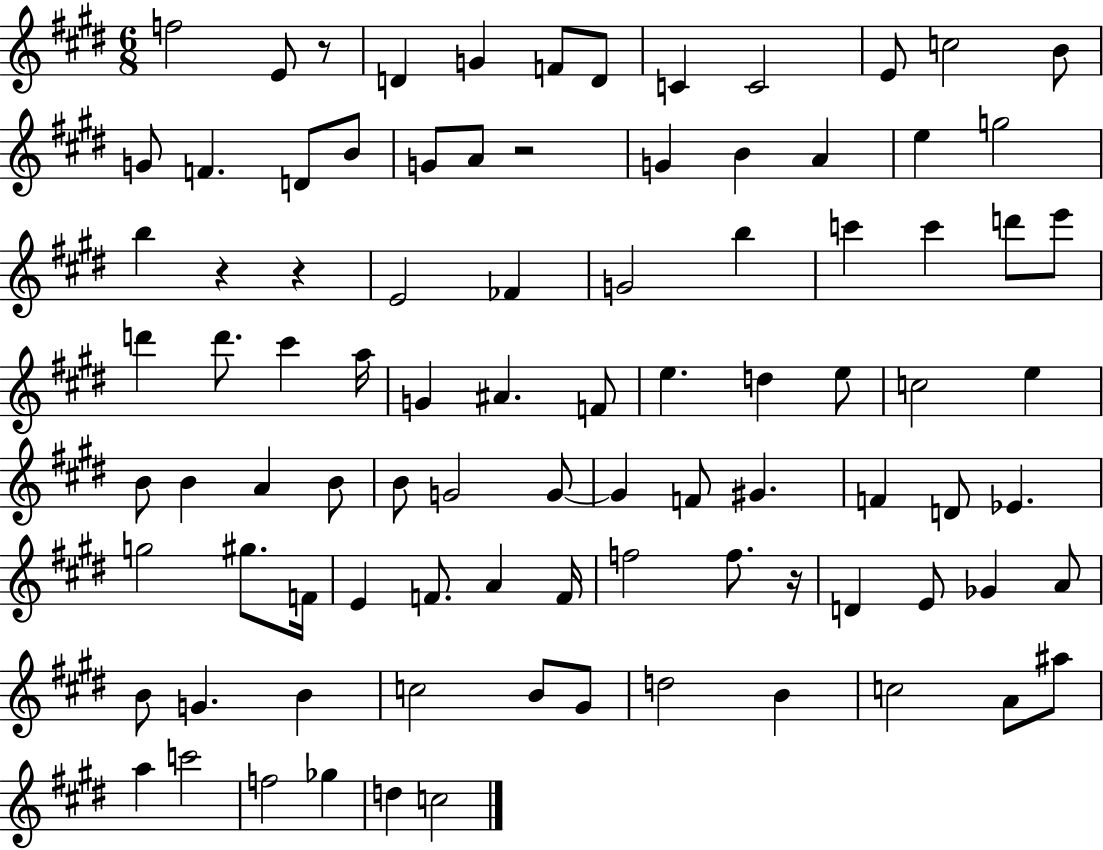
X:1
T:
M:6/8
L:1/8
K:E
=f4 E z | =D2 =G2 =F =D | =C2 =C4 | E =c4 B |
=G =F3 =D B | =G A z4 | =G2 B2 A2 | e2 =g4 |
b2 z2 z2 | E4 _F2 | =G4 b2 | =c'2 =c'2 =d' e' |
=d'2 =d'3/2 c'2 a/2 | =G2 ^A3 =F | e3 =d2 e | =c4 e2 |
B B2 A2 B | B =G4 =G- | =G2 =F ^G3 | =F2 =D _E3 |
=g4 ^g3/2 =F/2 | E2 =F3/2 A2 =F/2 | =f4 =f3/2 z/2 | =D2 E _G2 A |
B =G3 B2 | =c4 B G | =d4 B2 | =c4 A ^a |
a2 =c'4 | =f4 _g2 | =d2 =c4 |]